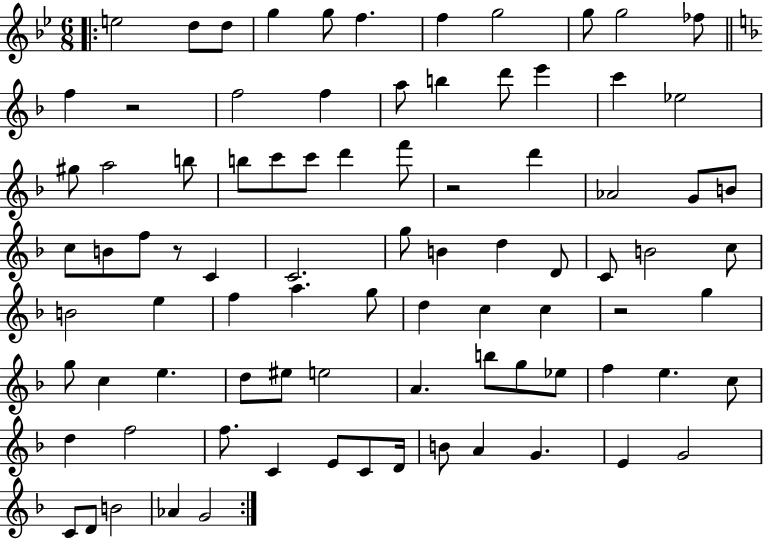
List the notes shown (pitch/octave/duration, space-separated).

E5/h D5/e D5/e G5/q G5/e F5/q. F5/q G5/h G5/e G5/h Fb5/e F5/q R/h F5/h F5/q A5/e B5/q D6/e E6/q C6/q Eb5/h G#5/e A5/h B5/e B5/e C6/e C6/e D6/q F6/e R/h D6/q Ab4/h G4/e B4/e C5/e B4/e F5/e R/e C4/q C4/h. G5/e B4/q D5/q D4/e C4/e B4/h C5/e B4/h E5/q F5/q A5/q. G5/e D5/q C5/q C5/q R/h G5/q G5/e C5/q E5/q. D5/e E#5/e E5/h A4/q. B5/e G5/e Eb5/e F5/q E5/q. C5/e D5/q F5/h F5/e. C4/q E4/e C4/e D4/s B4/e A4/q G4/q. E4/q G4/h C4/e D4/e B4/h Ab4/q G4/h